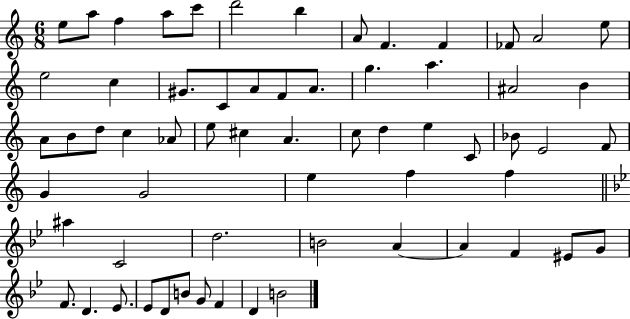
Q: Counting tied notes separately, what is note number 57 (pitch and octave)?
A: Eb4